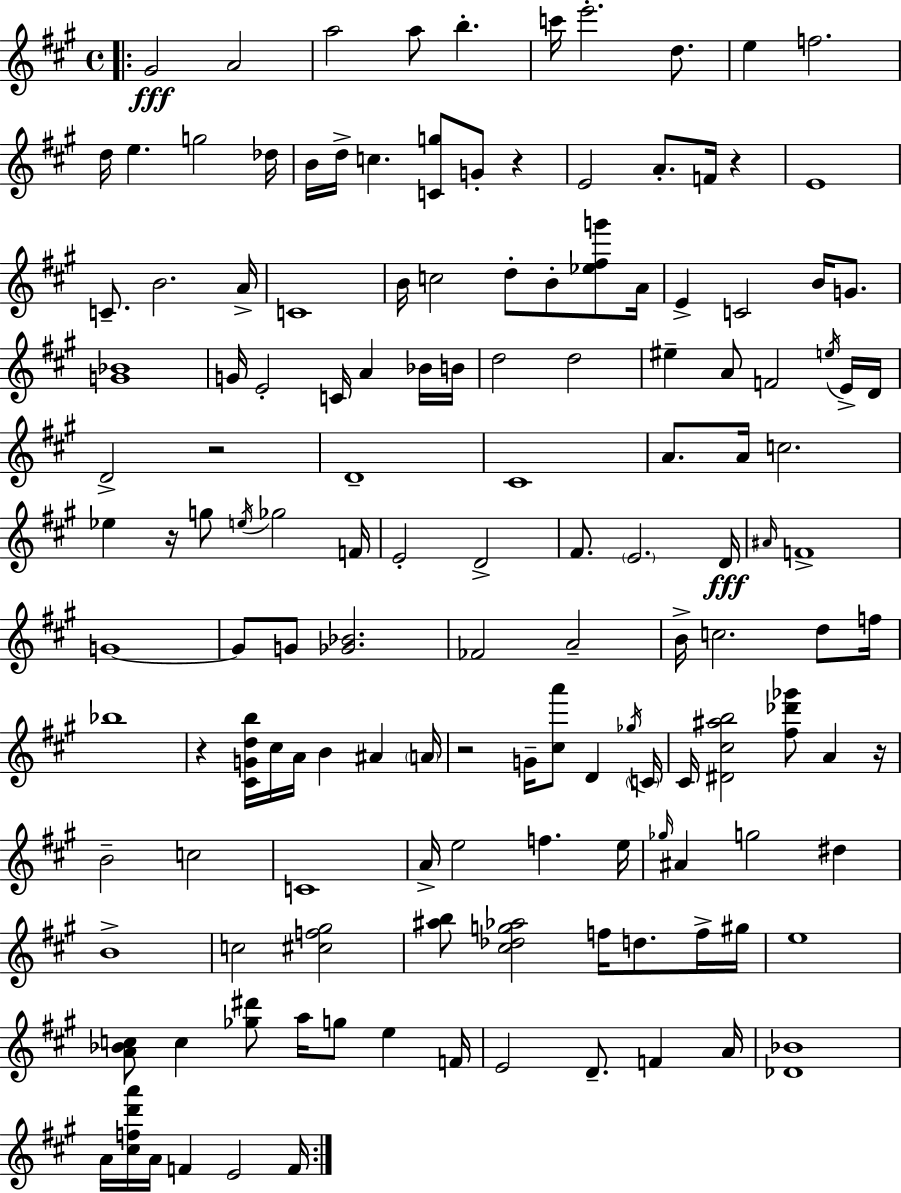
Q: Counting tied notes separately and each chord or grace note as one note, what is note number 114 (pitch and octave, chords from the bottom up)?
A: D5